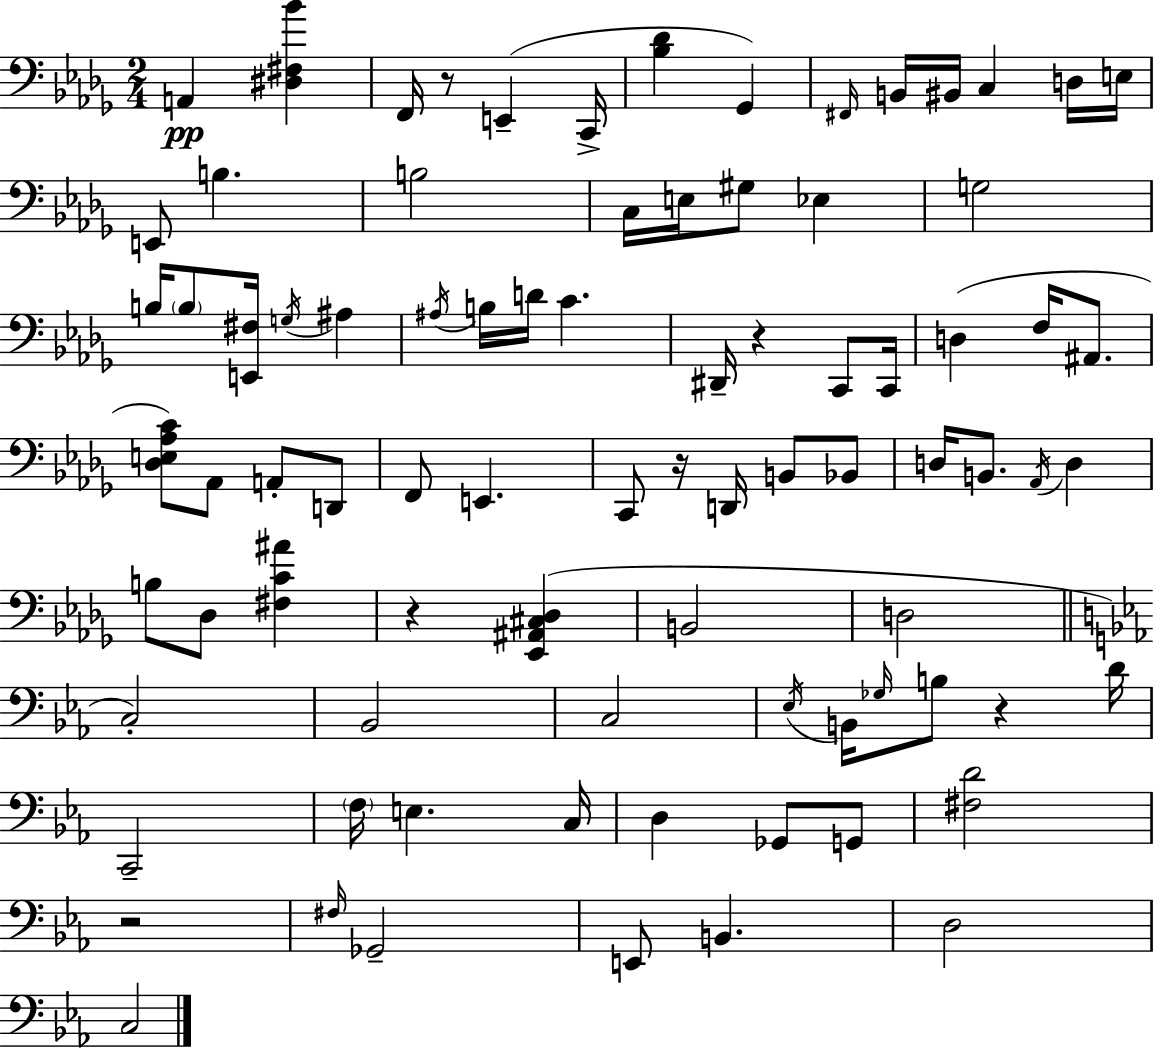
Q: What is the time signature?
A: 2/4